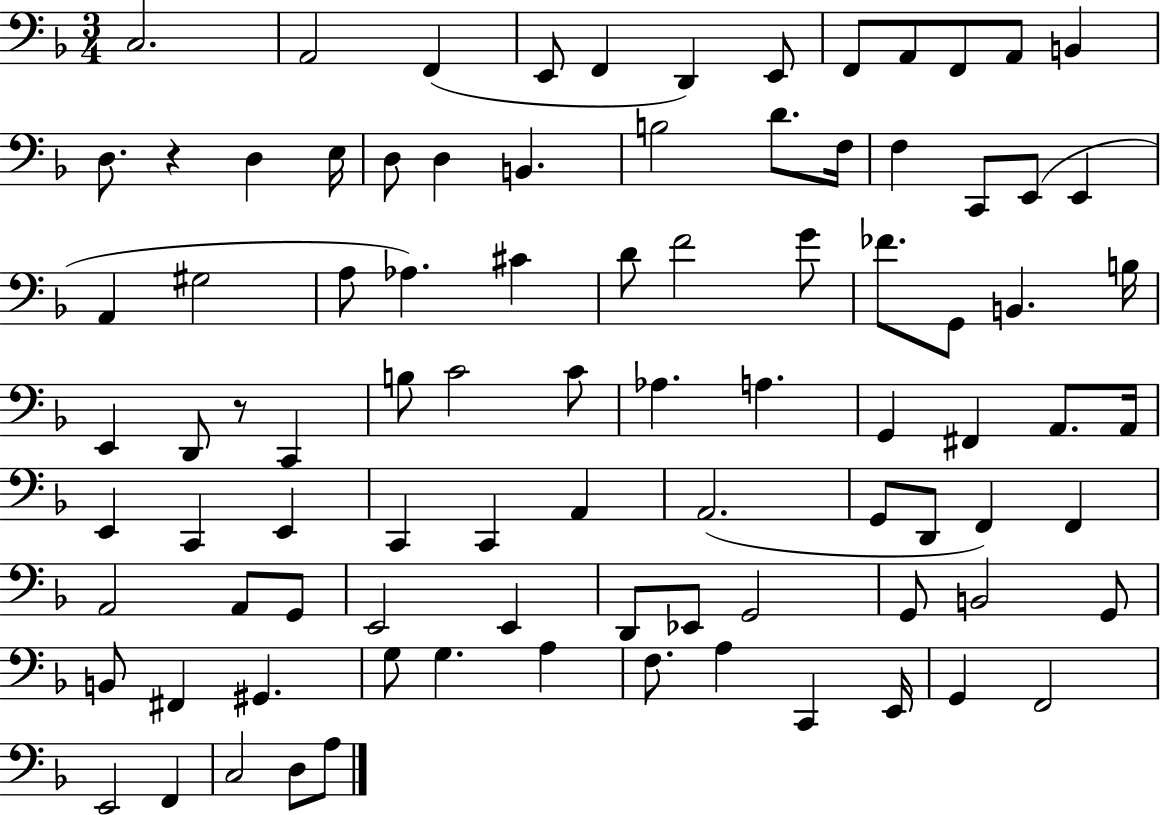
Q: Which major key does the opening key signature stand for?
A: F major